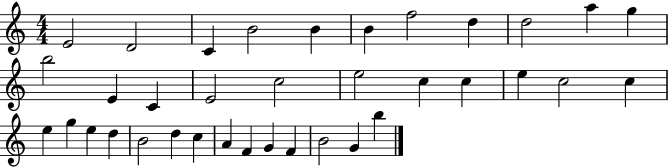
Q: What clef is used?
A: treble